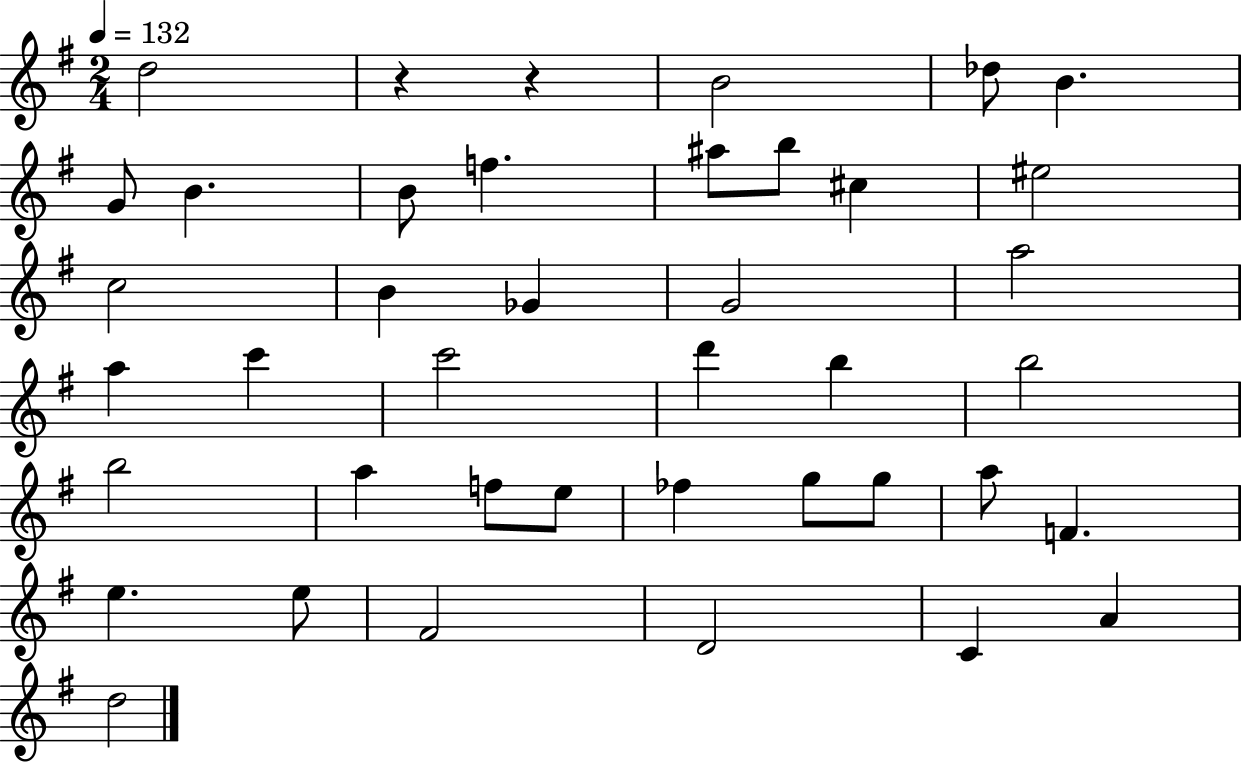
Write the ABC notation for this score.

X:1
T:
M:2/4
L:1/8
Q:1/4=132
K:G
d4 | z2 z2 | B4 | _d B3 |
G B3 | B =f3 | ^a b ^c2 | ^e4 |
c4 | B2 _G2 | G4 | a4 |
a2 c'2 | c'4 | d'2 b2 | b4 |
b4 | a2 =f e | _f2 g g | a =F3 |
e3 e | F4 | D4 | C2 A2 |
d4 |]